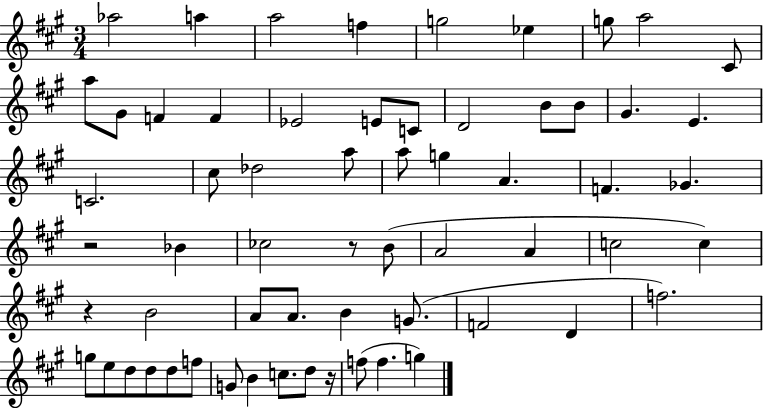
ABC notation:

X:1
T:
M:3/4
L:1/8
K:A
_a4 =a2 | a4 =f2 | =g4 _e2 | =g a4 C |
a G =F2 =F2 | _E4 =E =C | D4 B B | G3 E3 |
=C6 | c _d4 a | a =g2 A3 | =F3 _G3 |
z4 _B2 | _c4 z (B | A4 A2 | =c4 =c2) |
z2 B4 | A A3/2 B2 (=G3/2 | =F4 D2 | =f6) |
=g e d d d =f | =G B2 =c3/2 d z/2 | (=f =f3 =g2) |]